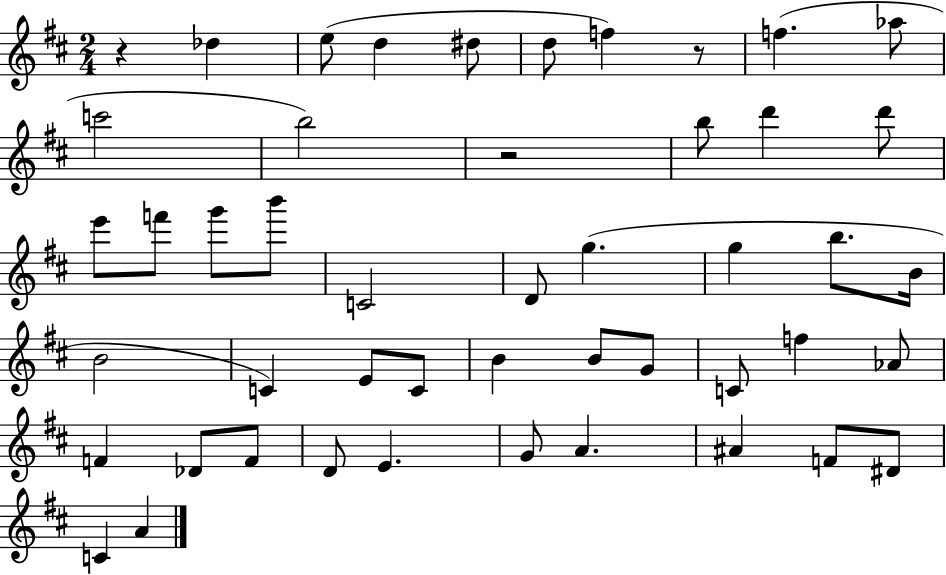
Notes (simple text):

R/q Db5/q E5/e D5/q D#5/e D5/e F5/q R/e F5/q. Ab5/e C6/h B5/h R/h B5/e D6/q D6/e E6/e F6/e G6/e B6/e C4/h D4/e G5/q. G5/q B5/e. B4/s B4/h C4/q E4/e C4/e B4/q B4/e G4/e C4/e F5/q Ab4/e F4/q Db4/e F4/e D4/e E4/q. G4/e A4/q. A#4/q F4/e D#4/e C4/q A4/q